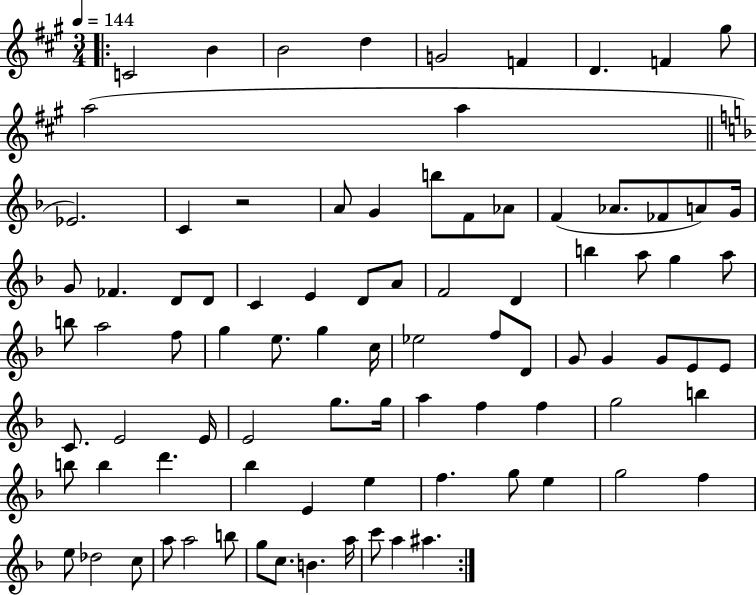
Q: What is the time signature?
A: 3/4